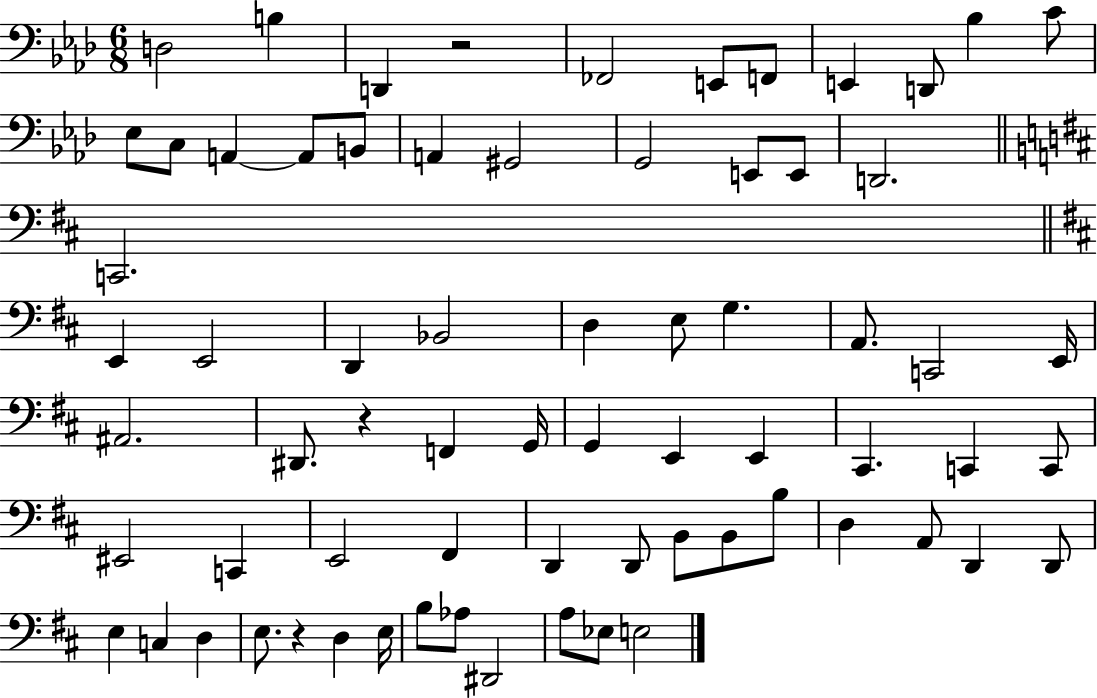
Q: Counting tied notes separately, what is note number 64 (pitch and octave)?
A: D#2